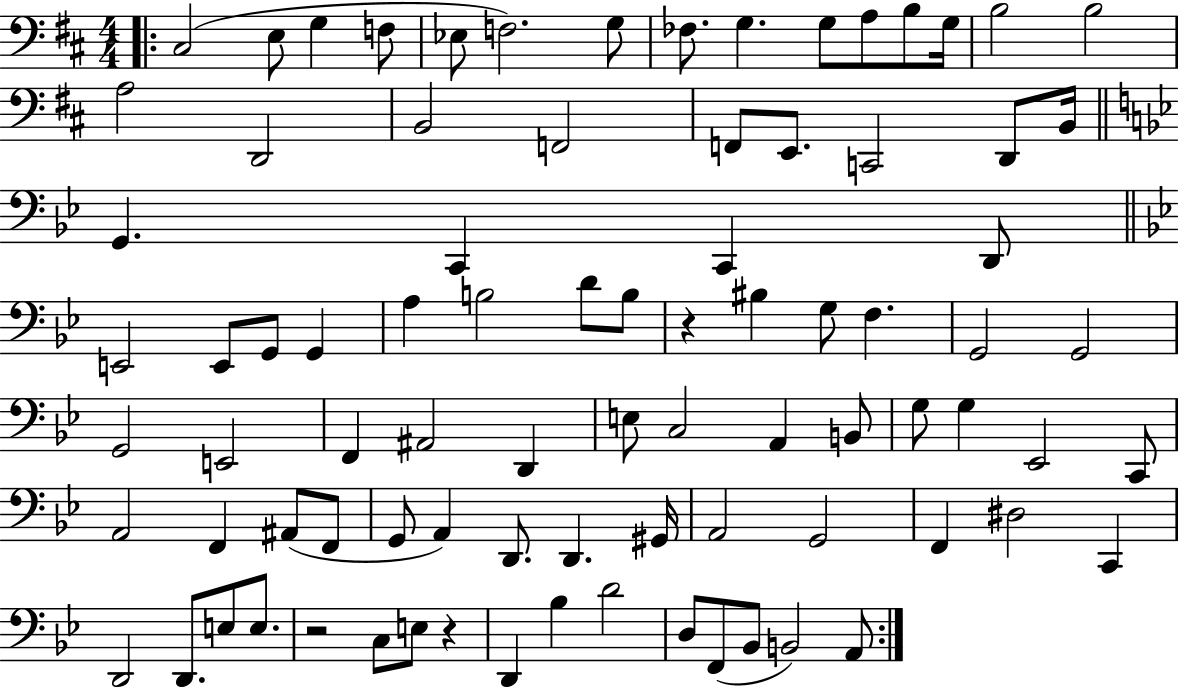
{
  \clef bass
  \numericTimeSignature
  \time 4/4
  \key d \major
  \repeat volta 2 { \bar ".|:" cis2( e8 g4 f8 | ees8 f2.) g8 | fes8. g4. g8 a8 b8 g16 | b2 b2 | \break a2 d,2 | b,2 f,2 | f,8 e,8. c,2 d,8 b,16 | \bar "||" \break \key bes \major g,4. c,4 c,4 d,8 | \bar "||" \break \key bes \major e,2 e,8 g,8 g,4 | a4 b2 d'8 b8 | r4 bis4 g8 f4. | g,2 g,2 | \break g,2 e,2 | f,4 ais,2 d,4 | e8 c2 a,4 b,8 | g8 g4 ees,2 c,8 | \break a,2 f,4 ais,8( f,8 | g,8 a,4) d,8. d,4. gis,16 | a,2 g,2 | f,4 dis2 c,4 | \break d,2 d,8. e8 e8. | r2 c8 e8 r4 | d,4 bes4 d'2 | d8 f,8( bes,8 b,2) a,8 | \break }
}